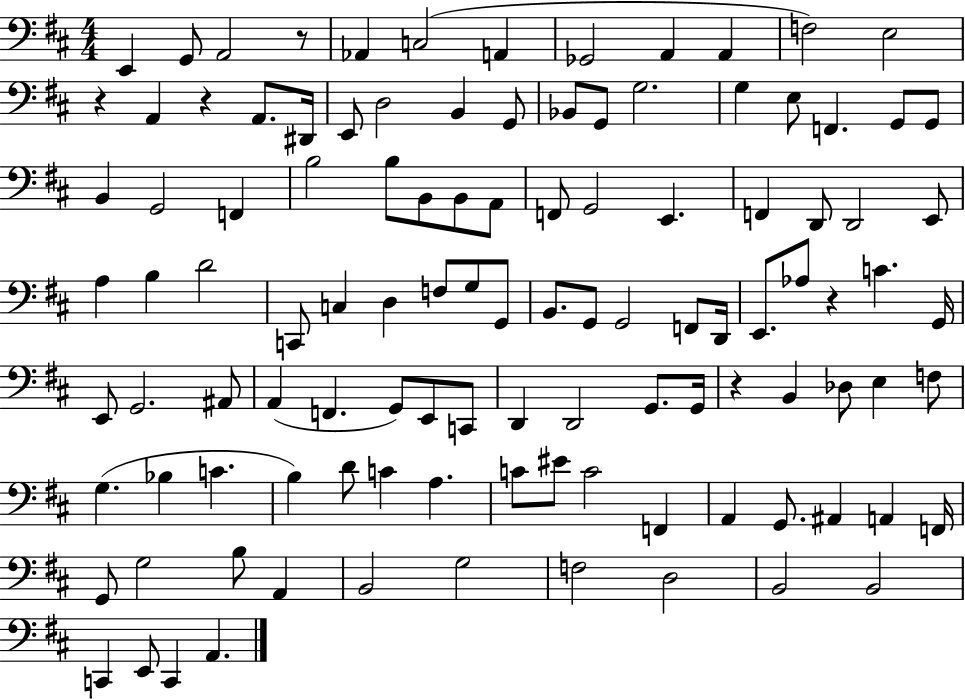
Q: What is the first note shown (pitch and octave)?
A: E2